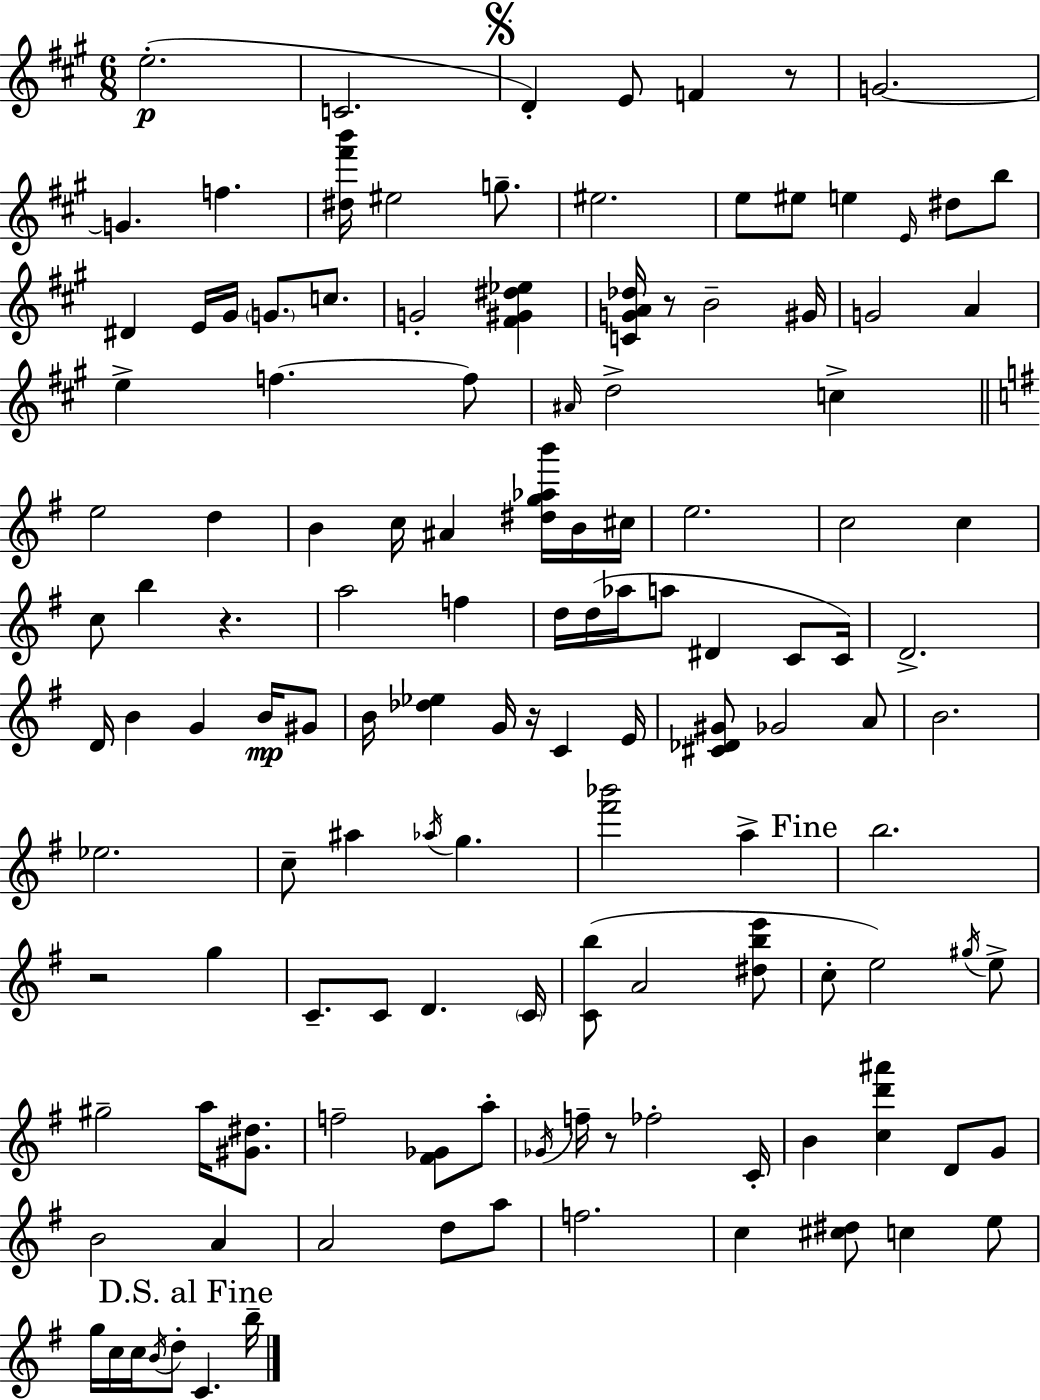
E5/h. C4/h. D4/q E4/e F4/q R/e G4/h. G4/q. F5/q. [D#5,F#6,B6]/s E#5/h G5/e. E#5/h. E5/e E#5/e E5/q {E4/s} D#5/e B5/e D#4/q E4/s G#4/s G4/e. C5/e. G4/h [F#4,G#4,D#5,Eb5]/q [C4,G4,A4,Db5]/s R/e B4/h G#4/s G4/h A4/q E5/q F5/q. F5/e {A#4/s} D5/h C5/q E5/h D5/q B4/q C5/s A#4/q [D#5,G5,Ab5,B6]/s B4/s C#5/s E5/h. C5/h C5/q C5/e B5/q R/q. A5/h F5/q D5/s D5/s Ab5/s A5/e D#4/q C4/e C4/s D4/h. D4/s B4/q G4/q B4/s G#4/e B4/s [Db5,Eb5]/q G4/s R/s C4/q E4/s [C#4,Db4,G#4]/e Gb4/h A4/e B4/h. Eb5/h. C5/e A#5/q {Ab5/s} G5/q. [F#6,Bb6]/h A5/q B5/h. R/h G5/q C4/e. C4/e D4/q. C4/s [C4,B5]/e A4/h [D#5,B5,E6]/e C5/e E5/h {G#5/s} E5/e G#5/h A5/s [G#4,D#5]/e. F5/h [F#4,Gb4]/e A5/e {Gb4/s} F5/s R/e Fb5/h C4/s B4/q [C5,D6,A#6]/q D4/e G4/e B4/h A4/q A4/h D5/e A5/e F5/h. C5/q [C#5,D#5]/e C5/q E5/e G5/s C5/s C5/s {B4/s} D5/e C4/q. B5/s